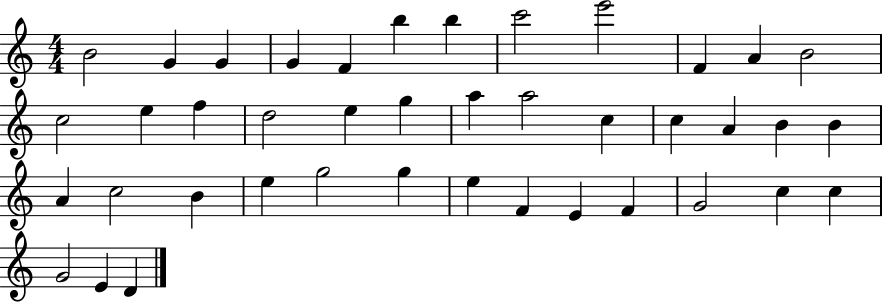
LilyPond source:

{
  \clef treble
  \numericTimeSignature
  \time 4/4
  \key c \major
  b'2 g'4 g'4 | g'4 f'4 b''4 b''4 | c'''2 e'''2 | f'4 a'4 b'2 | \break c''2 e''4 f''4 | d''2 e''4 g''4 | a''4 a''2 c''4 | c''4 a'4 b'4 b'4 | \break a'4 c''2 b'4 | e''4 g''2 g''4 | e''4 f'4 e'4 f'4 | g'2 c''4 c''4 | \break g'2 e'4 d'4 | \bar "|."
}